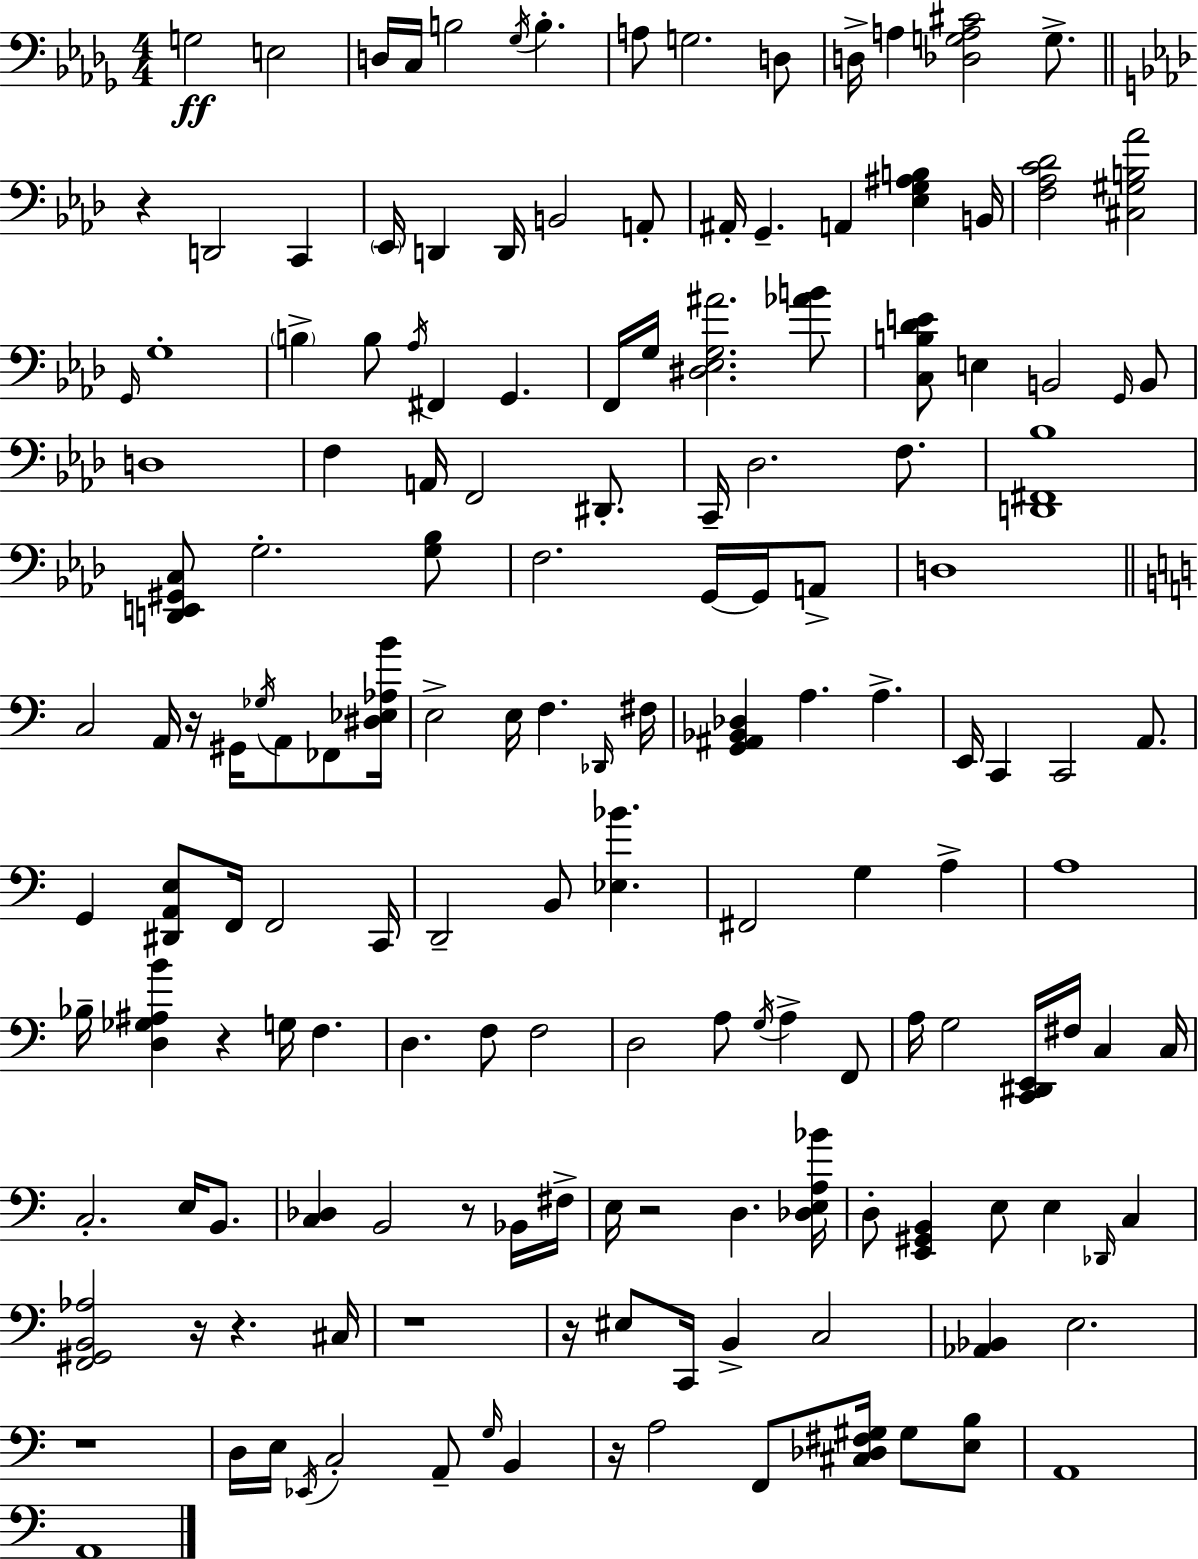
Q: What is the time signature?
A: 4/4